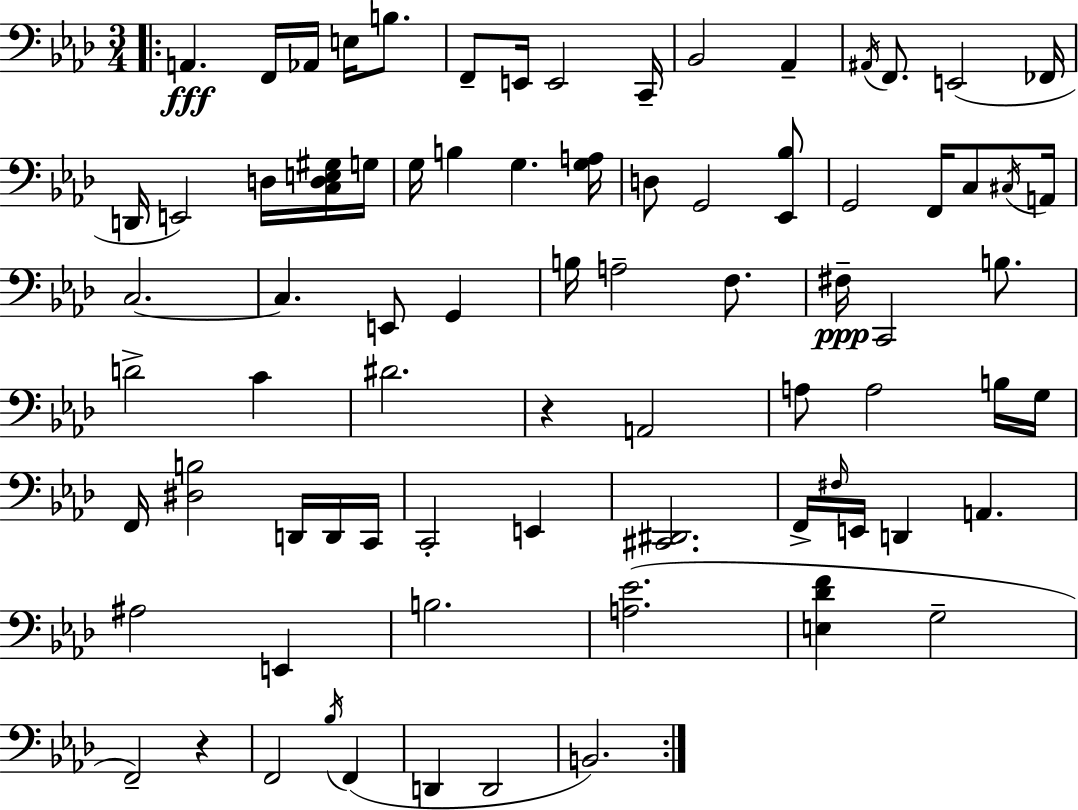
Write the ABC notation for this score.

X:1
T:
M:3/4
L:1/8
K:Fm clef=bass
|: !fff!=A,,3 F,,/2 _A,,/2 =E,/2 =B,3/2 | !tenuto!F,, =E,,/2 =E,,4 !tenuto!C,,/2 | B,,4 !tenuto!A,,2 | {/^A,,/2} F,,3/2 (=E,,4 _F,,/2 |
=D,,/2 =E,,4) =D,/2 [C,=D,=E,^G,]/2 =G,/2 | G,/2 =B,2 G,3 [G,=A,]/2 | =D, G,,4 [E,,B,] | G,,4 F,,/2 C, {/^C,/2} =A,,/2 |
C,6- | C,3 =E,, G,,2 | =B,/2 !tenuto!=A,4 F,3/2 | !ppp!!tenuto!^F,/2 C,,4 =B,3/2 |
!accent!=D4 C2 | ^D6 | z2 =A,,4 | =A, =A,4 =B,/2 G,/2 |
F,,/2 [^D,=B,]4 =D,,/2 =D,,/2 C,,/2 | .C,,4 =E,,2 | [^C,,^D,,]6 | !accent!F,,/2 {^F,/2} =E,,/2 =D,,2 =A,,3 |
^A,4 =E,,2 | =B,6 | ([=A,E]6 | [=E,DF]2 !tenuto!G,4 |
!tenuto!F,,4) z2 | F,,4 {/B,/2} (F,,2 | =D,,2 =D,,4 | =B,,6) :|